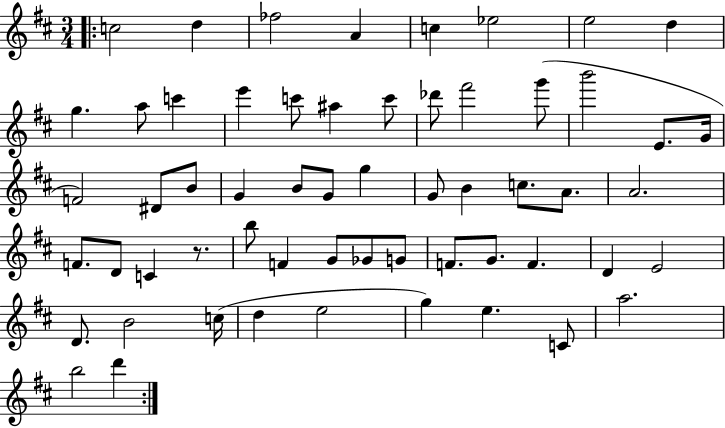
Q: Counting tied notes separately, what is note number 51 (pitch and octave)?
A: E5